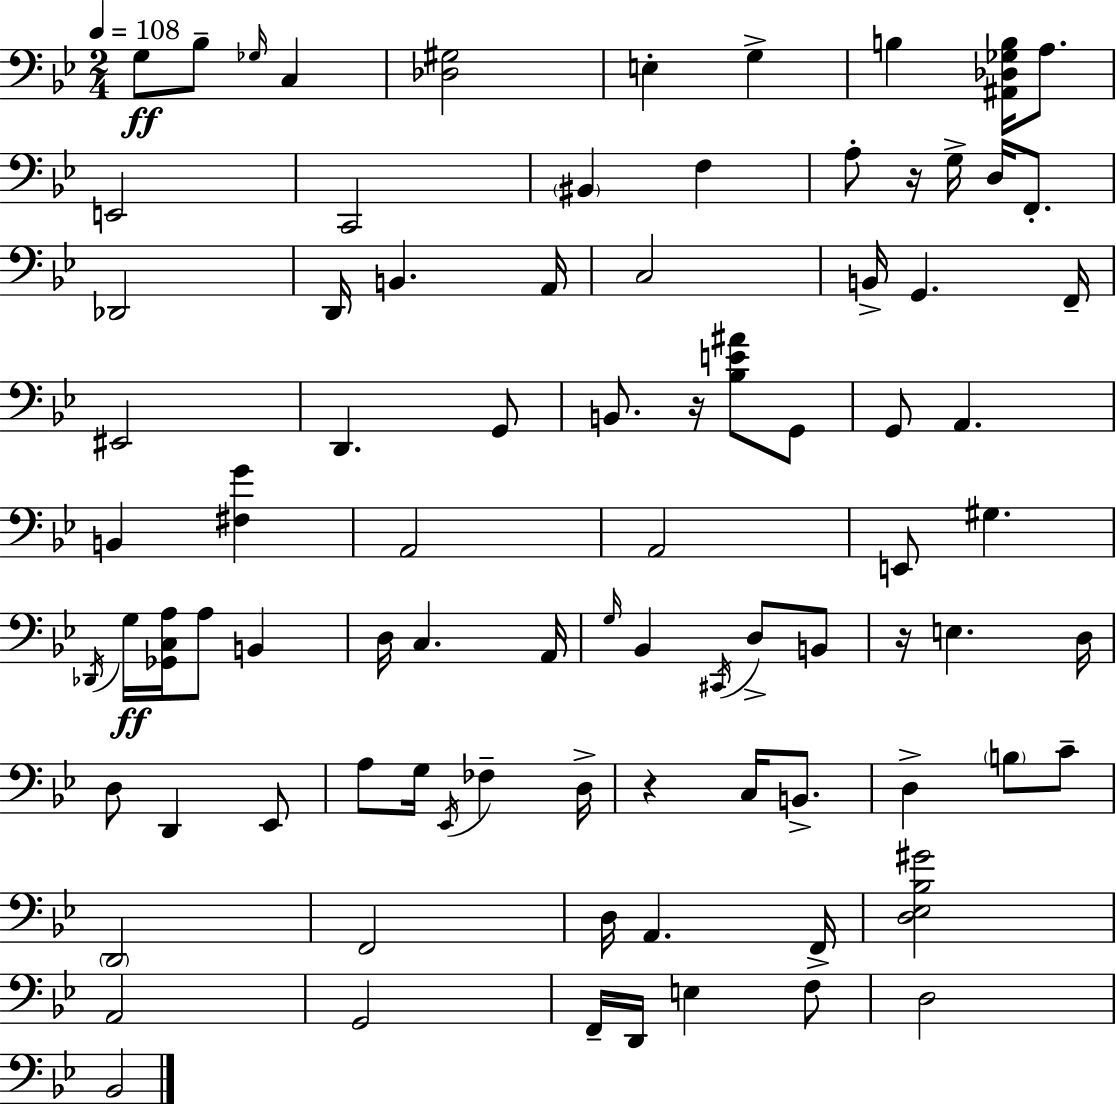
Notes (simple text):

G3/e Bb3/e {Gb3/s} C3/q [Db3,G#3]/h E3/q G3/q B3/q [A#2,Db3,Gb3,B3]/s A3/e. E2/h C2/h B#2/q F3/q A3/e R/s G3/s D3/s F2/e. Db2/h D2/s B2/q. A2/s C3/h B2/s G2/q. F2/s E#2/h D2/q. G2/e B2/e. R/s [Bb3,E4,A#4]/e G2/e G2/e A2/q. B2/q [F#3,G4]/q A2/h A2/h E2/e G#3/q. {Db2/s} G3/s [Gb2,C3,A3]/s A3/e B2/q D3/s C3/q. A2/s {G3/s} Bb2/q {C#2/s} D3/e B2/e R/s E3/q. D3/s D3/e D2/q Eb2/e A3/e G3/s {Eb2/s} Fb3/q D3/s R/q C3/s B2/e. D3/q B3/e C4/e D2/h F2/h D3/s A2/q. F2/s [D3,Eb3,Bb3,G#4]/h A2/h G2/h F2/s D2/s E3/q F3/e D3/h Bb2/h